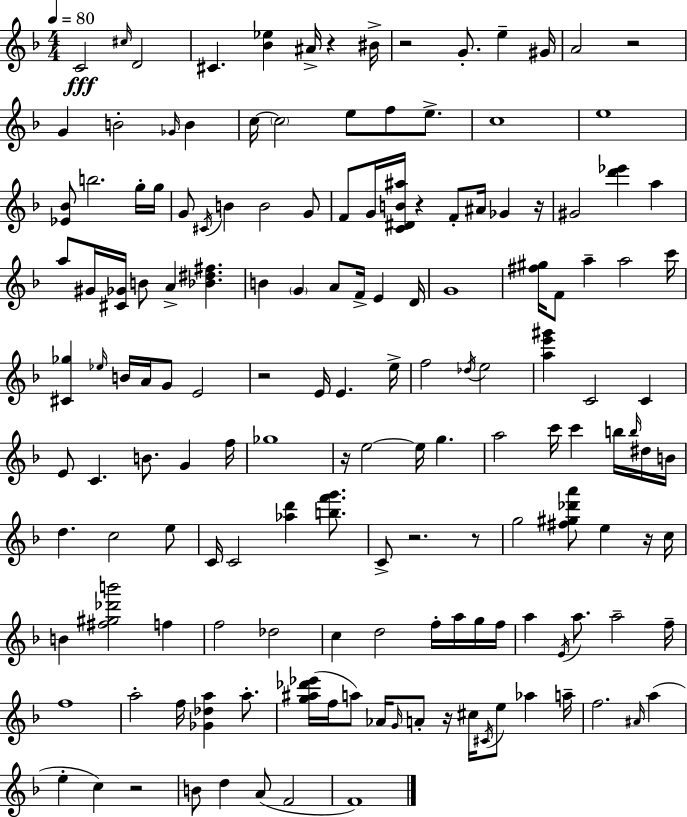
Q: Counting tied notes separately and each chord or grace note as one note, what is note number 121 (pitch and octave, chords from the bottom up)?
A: [Gb4,Db5,A5]